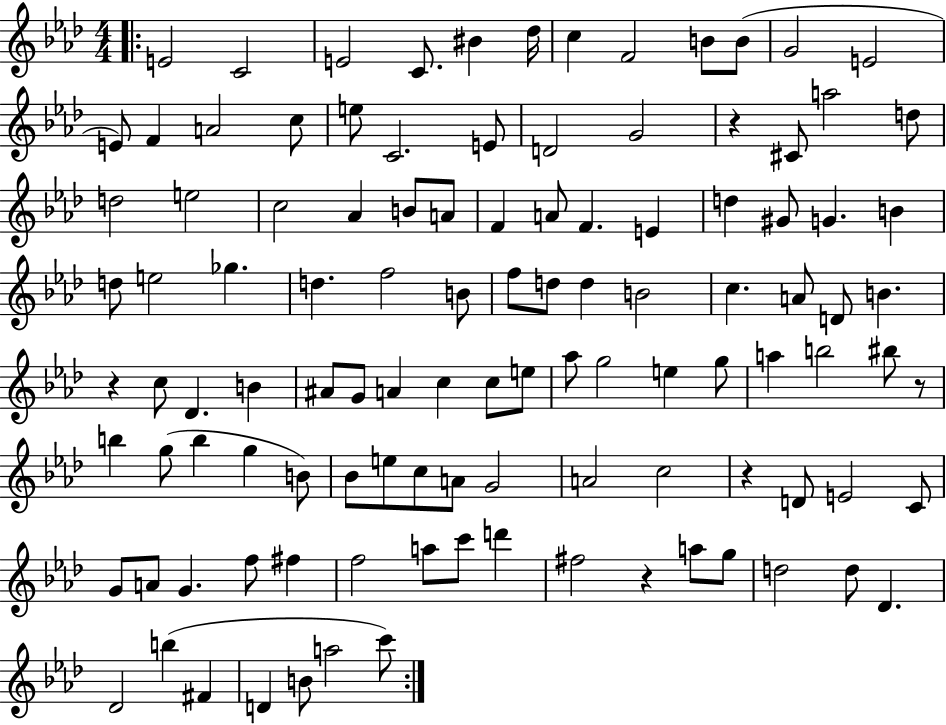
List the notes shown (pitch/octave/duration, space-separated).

E4/h C4/h E4/h C4/e. B#4/q Db5/s C5/q F4/h B4/e B4/e G4/h E4/h E4/e F4/q A4/h C5/e E5/e C4/h. E4/e D4/h G4/h R/q C#4/e A5/h D5/e D5/h E5/h C5/h Ab4/q B4/e A4/e F4/q A4/e F4/q. E4/q D5/q G#4/e G4/q. B4/q D5/e E5/h Gb5/q. D5/q. F5/h B4/e F5/e D5/e D5/q B4/h C5/q. A4/e D4/e B4/q. R/q C5/e Db4/q. B4/q A#4/e G4/e A4/q C5/q C5/e E5/e Ab5/e G5/h E5/q G5/e A5/q B5/h B#5/e R/e B5/q G5/e B5/q G5/q B4/e Bb4/e E5/e C5/e A4/e G4/h A4/h C5/h R/q D4/e E4/h C4/e G4/e A4/e G4/q. F5/e F#5/q F5/h A5/e C6/e D6/q F#5/h R/q A5/e G5/e D5/h D5/e Db4/q. Db4/h B5/q F#4/q D4/q B4/e A5/h C6/e